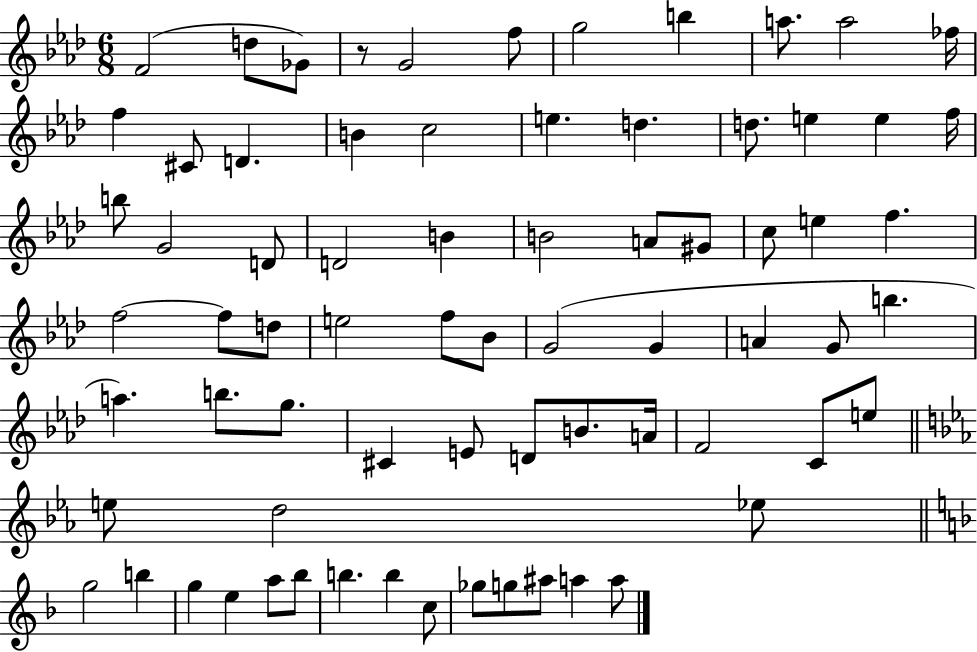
F4/h D5/e Gb4/e R/e G4/h F5/e G5/h B5/q A5/e. A5/h Fb5/s F5/q C#4/e D4/q. B4/q C5/h E5/q. D5/q. D5/e. E5/q E5/q F5/s B5/e G4/h D4/e D4/h B4/q B4/h A4/e G#4/e C5/e E5/q F5/q. F5/h F5/e D5/e E5/h F5/e Bb4/e G4/h G4/q A4/q G4/e B5/q. A5/q. B5/e. G5/e. C#4/q E4/e D4/e B4/e. A4/s F4/h C4/e E5/e E5/e D5/h Eb5/e G5/h B5/q G5/q E5/q A5/e Bb5/e B5/q. B5/q C5/e Gb5/e G5/e A#5/e A5/q A5/e